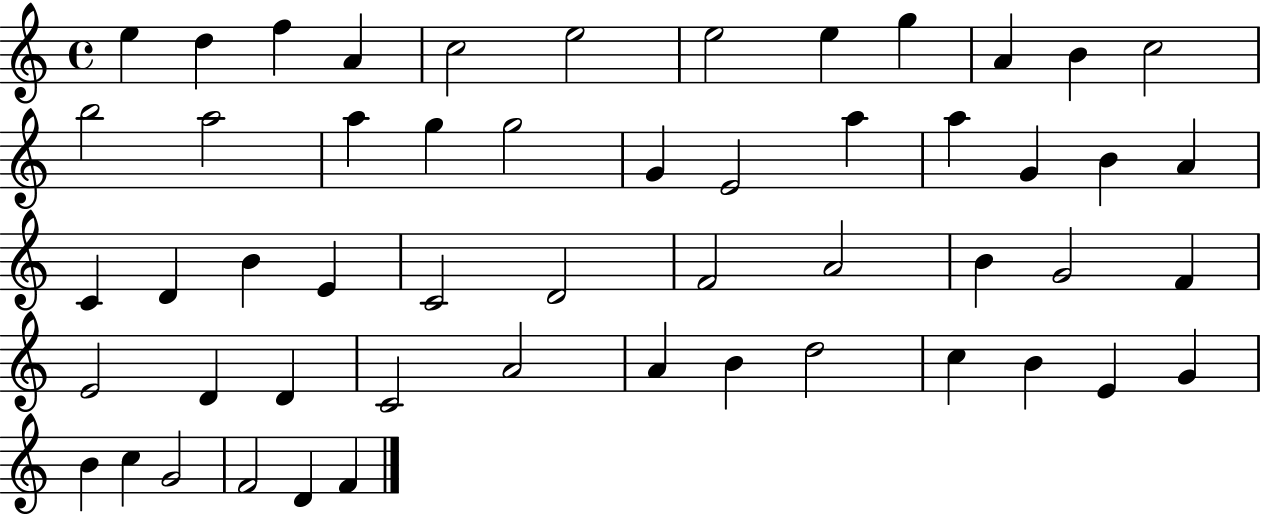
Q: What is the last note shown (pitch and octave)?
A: F4